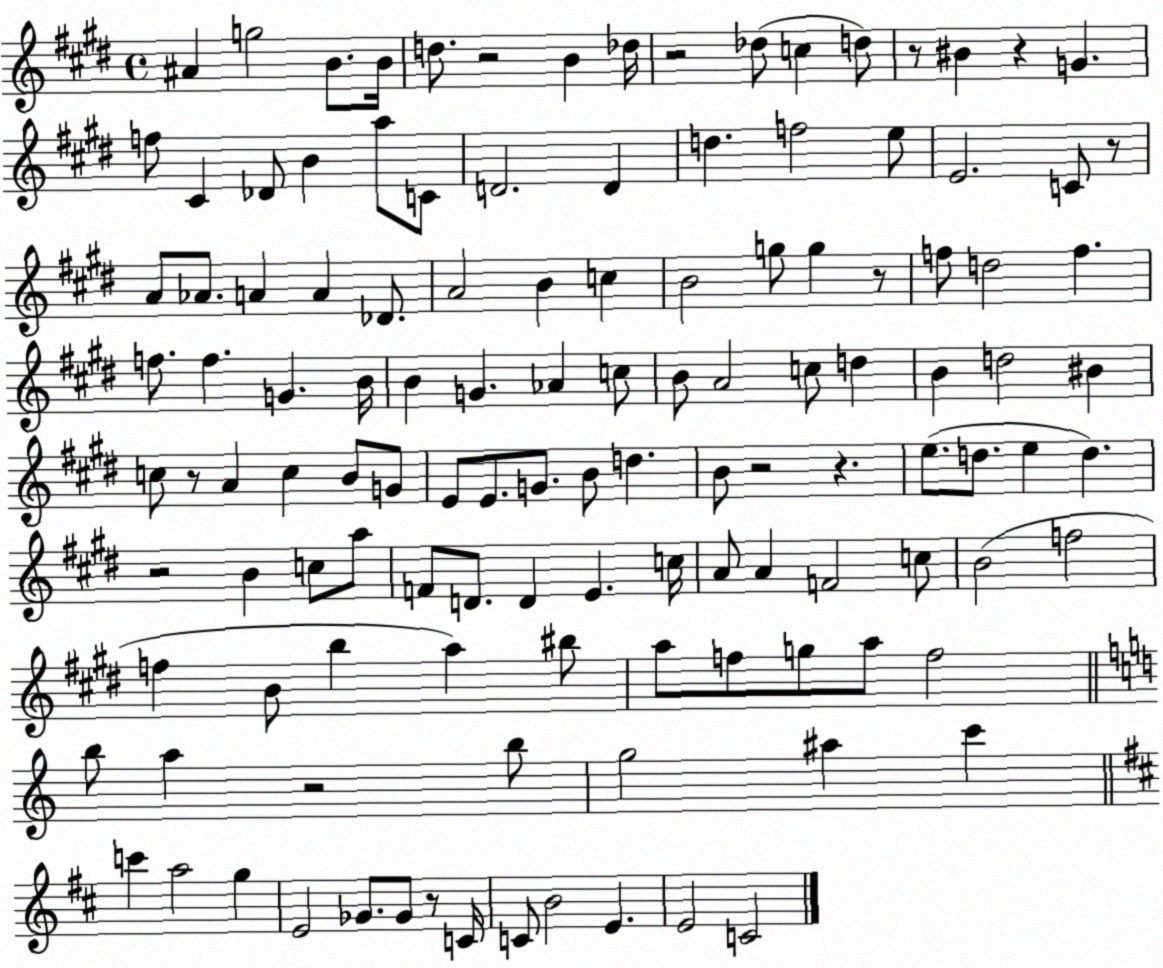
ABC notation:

X:1
T:
M:C
L:1/8
K:E
^A2 =g4 B3/2 B/2 | =d3/2 z4 B2 _d/2 | z4 (_d =c2 =d) | z ^B2 z2 =G3 |
=f C2 _D B2 a =C | =D6 =D2 | =d3 =f4 e | E6 =C z |
A _A3/2 =A2 =A2 _D3/2 | A4 B2 =c2 | B4 =g =g2 z | =f =d4 =f3 |
=f3/2 =f3 =G3 B/2 | B2 =G3 _A2 =c | B A4 =c =d2 | B2 =d4 ^B2 |
=c z A2 =c2 B =G | E E3/2 =G3/2 B =d3 | B z4 z3 | (e3/2 =d3/2 e2 =d3) |
z4 B2 =c a | =F =D3/2 =D2 E3 =c/2 | A A2 =F4 =c | (B4 =f4 |
=f2 B b2 a2) ^b | a =f =g a =f4 ||
K:Am
b a2 z4 b | g4 ^a2 c'2 ||
K:Bm
=c'2 a4 g2 | E4 _G3/2 _G z =C/2 | =C B4 E3 | E4 =C4 |]